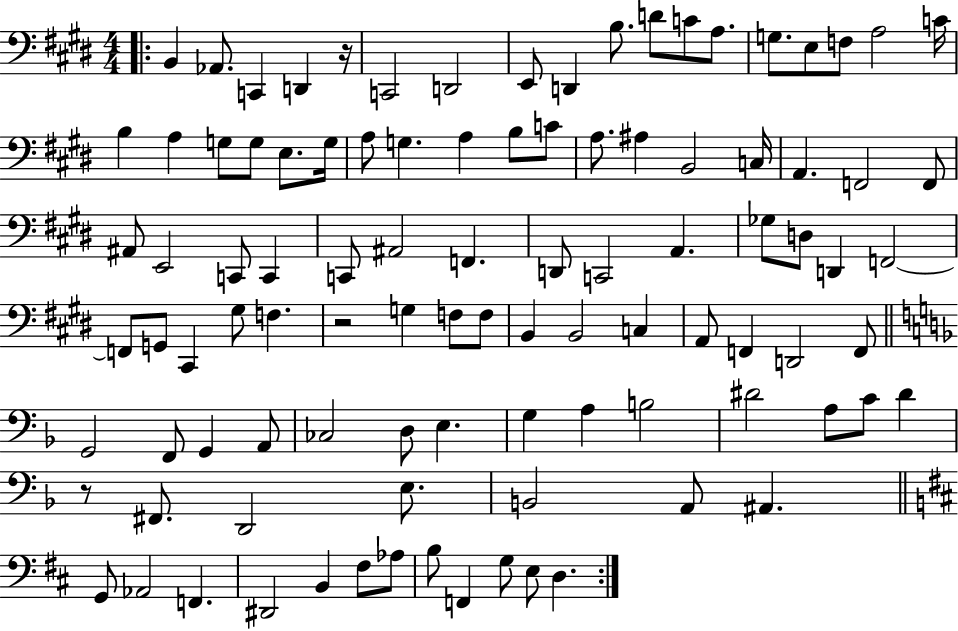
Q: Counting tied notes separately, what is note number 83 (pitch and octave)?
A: A2